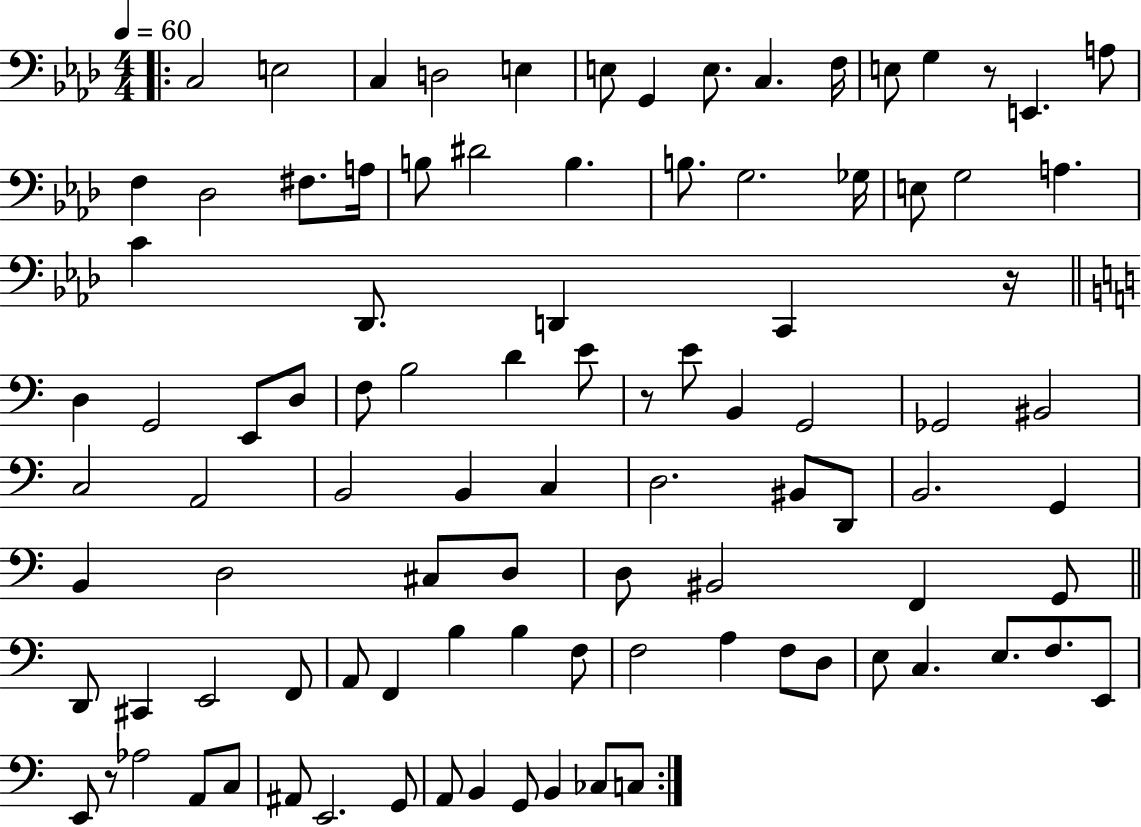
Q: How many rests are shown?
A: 4